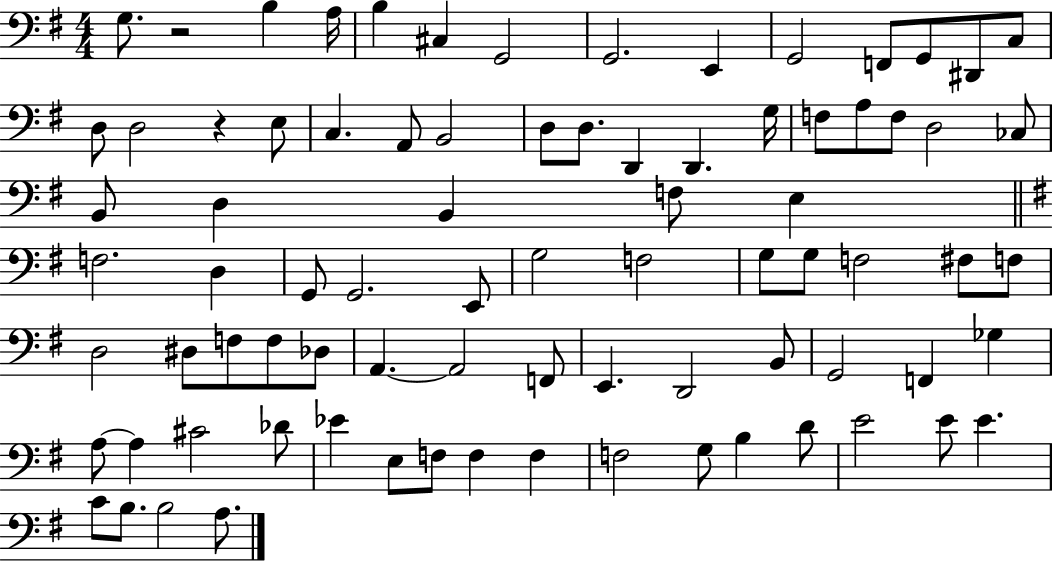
G3/e. R/h B3/q A3/s B3/q C#3/q G2/h G2/h. E2/q G2/h F2/e G2/e D#2/e C3/e D3/e D3/h R/q E3/e C3/q. A2/e B2/h D3/e D3/e. D2/q D2/q. G3/s F3/e A3/e F3/e D3/h Cb3/e B2/e D3/q B2/q F3/e E3/q F3/h. D3/q G2/e G2/h. E2/e G3/h F3/h G3/e G3/e F3/h F#3/e F3/e D3/h D#3/e F3/e F3/e Db3/e A2/q. A2/h F2/e E2/q. D2/h B2/e G2/h F2/q Gb3/q A3/e A3/q C#4/h Db4/e Eb4/q E3/e F3/e F3/q F3/q F3/h G3/e B3/q D4/e E4/h E4/e E4/q. C4/e B3/e. B3/h A3/e.